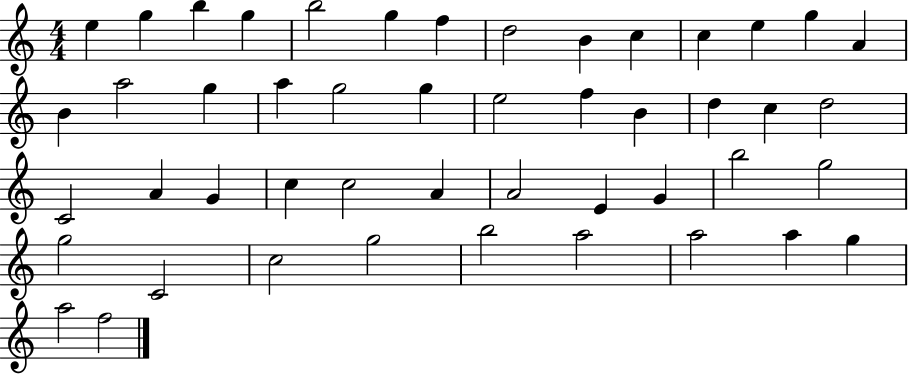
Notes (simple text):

E5/q G5/q B5/q G5/q B5/h G5/q F5/q D5/h B4/q C5/q C5/q E5/q G5/q A4/q B4/q A5/h G5/q A5/q G5/h G5/q E5/h F5/q B4/q D5/q C5/q D5/h C4/h A4/q G4/q C5/q C5/h A4/q A4/h E4/q G4/q B5/h G5/h G5/h C4/h C5/h G5/h B5/h A5/h A5/h A5/q G5/q A5/h F5/h